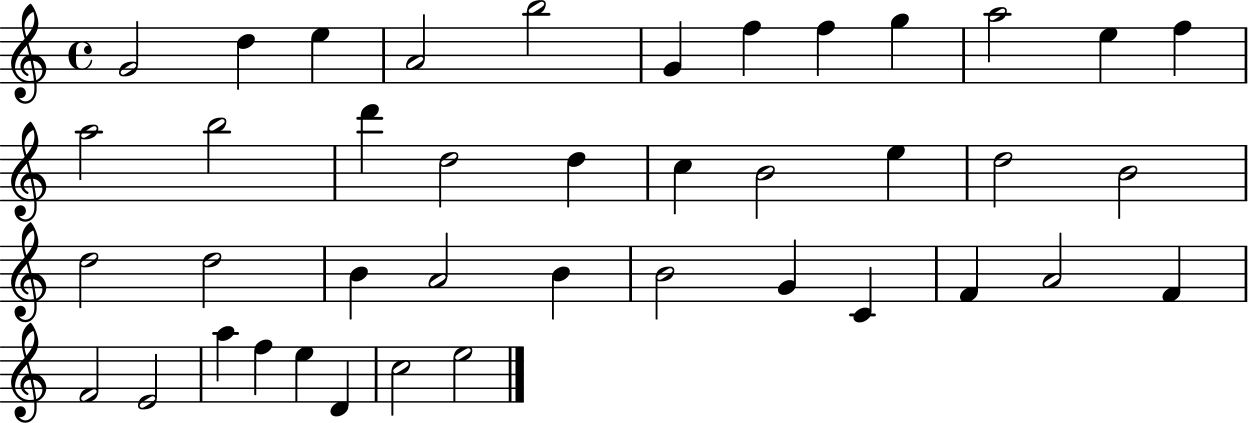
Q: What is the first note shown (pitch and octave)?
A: G4